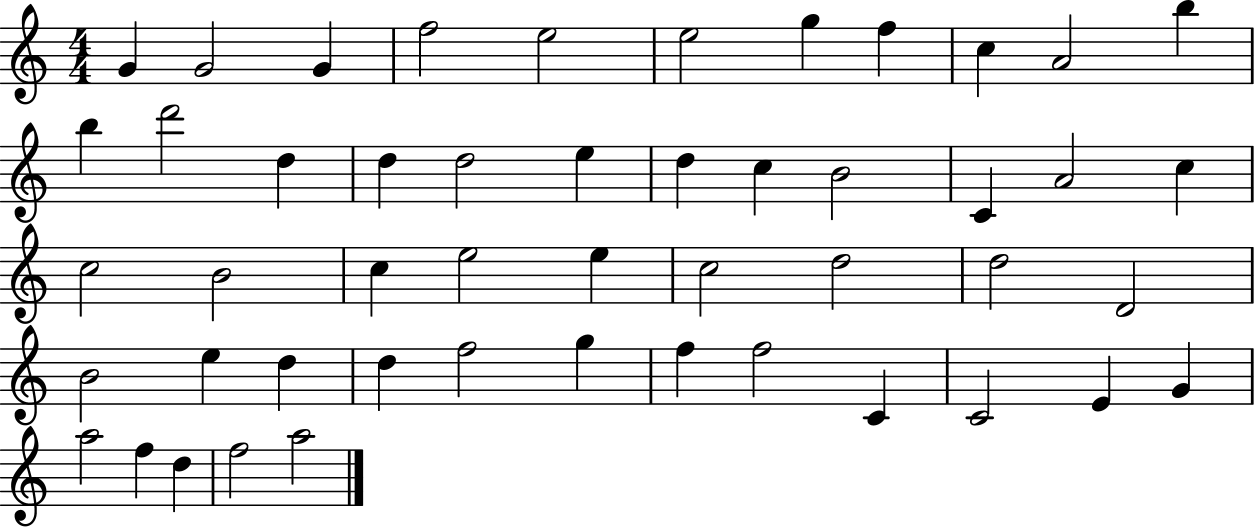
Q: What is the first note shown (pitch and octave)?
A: G4